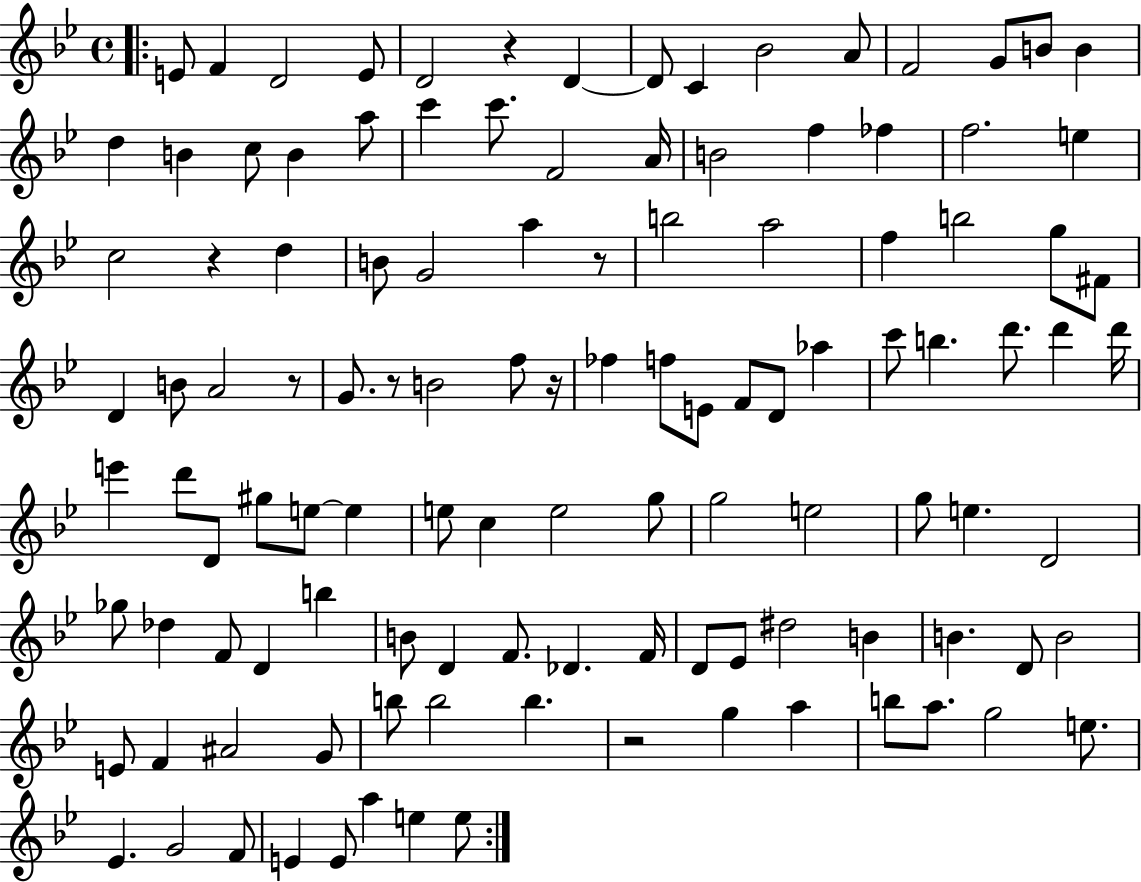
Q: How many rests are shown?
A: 7